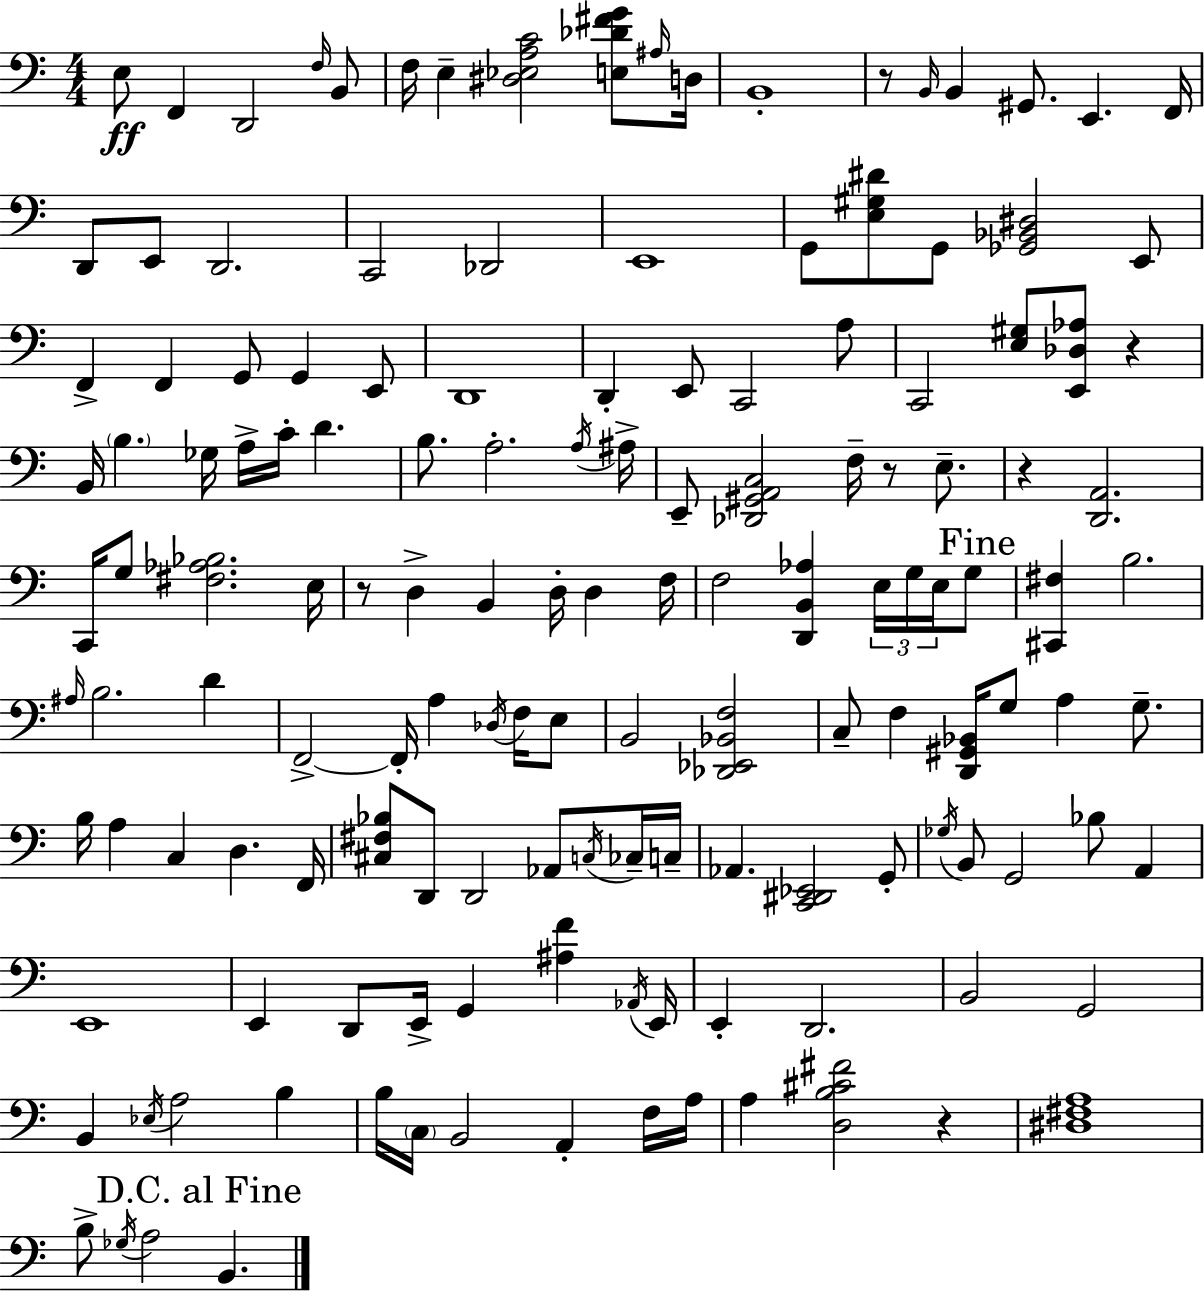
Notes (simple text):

E3/e F2/q D2/h {F3/s} B2/e F3/s E3/q [D#3,Eb3,A3,C4]/h [E3,Db4,F#4,G4]/e {A#3/s} D3/s B2/w R/e {B2/s} B2/q G#2/e. E2/q. F2/s D2/e E2/e D2/h. C2/h Db2/h E2/w G2/e [E3,G#3,D#4]/e G2/e [Gb2,Bb2,D#3]/h E2/e F2/q F2/q G2/e G2/q E2/e D2/w D2/q E2/e C2/h A3/e C2/h [E3,G#3]/e [E2,Db3,Ab3]/e R/q B2/s B3/q. Gb3/s A3/s C4/s D4/q. B3/e. A3/h. {A3/s} A#3/s E2/e [Db2,G#2,A2,C3]/h F3/s R/e E3/e. R/q [D2,A2]/h. C2/s G3/e [F#3,Ab3,Bb3]/h. E3/s R/e D3/q B2/q D3/s D3/q F3/s F3/h [D2,B2,Ab3]/q 3(E3/s G3/s E3/s) G3/e [C#2,F#3]/q B3/h. {A#3/s} B3/h. D4/q F2/h F2/s A3/q {Db3/s} F3/s E3/e B2/h [Db2,Eb2,Bb2,F3]/h C3/e F3/q [D2,G#2,Bb2]/s G3/e A3/q G3/e. B3/s A3/q C3/q D3/q. F2/s [C#3,F#3,Bb3]/e D2/e D2/h Ab2/e {C3/s} Cb3/s C3/s Ab2/q. [C2,D#2,Eb2]/h G2/e {Gb3/s} B2/e G2/h Bb3/e A2/q E2/w E2/q D2/e E2/s G2/q [A#3,F4]/q {Ab2/s} E2/s E2/q D2/h. B2/h G2/h B2/q {Eb3/s} A3/h B3/q B3/s C3/s B2/h A2/q F3/s A3/s A3/q [D3,B3,C#4,F#4]/h R/q [D#3,F#3,A3]/w B3/e {Gb3/s} A3/h B2/q.